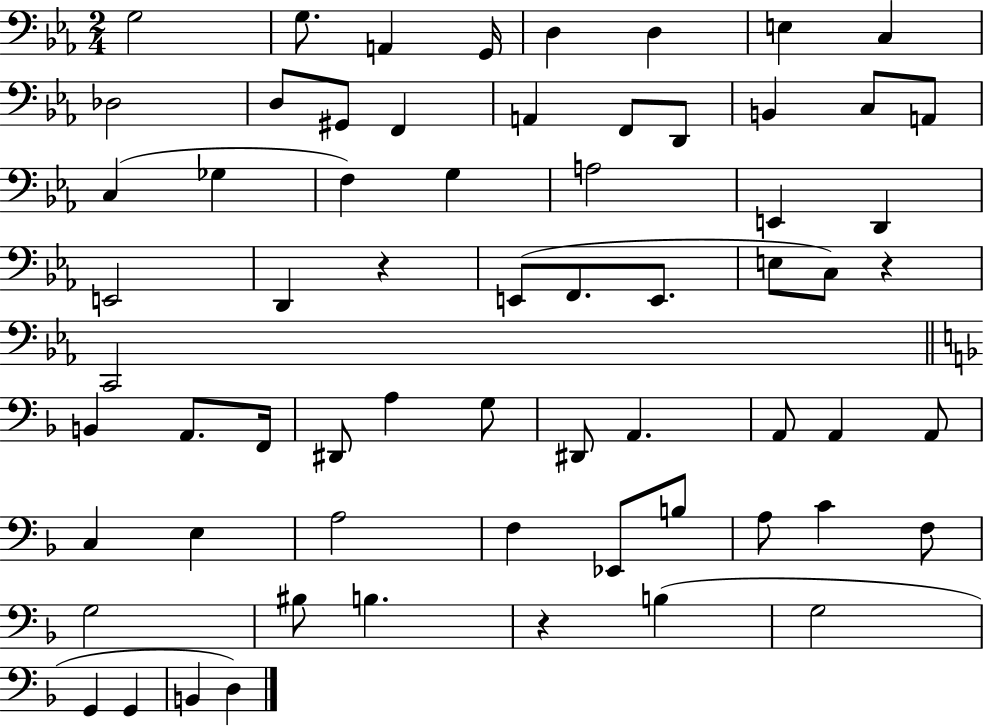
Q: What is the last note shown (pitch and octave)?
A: D3